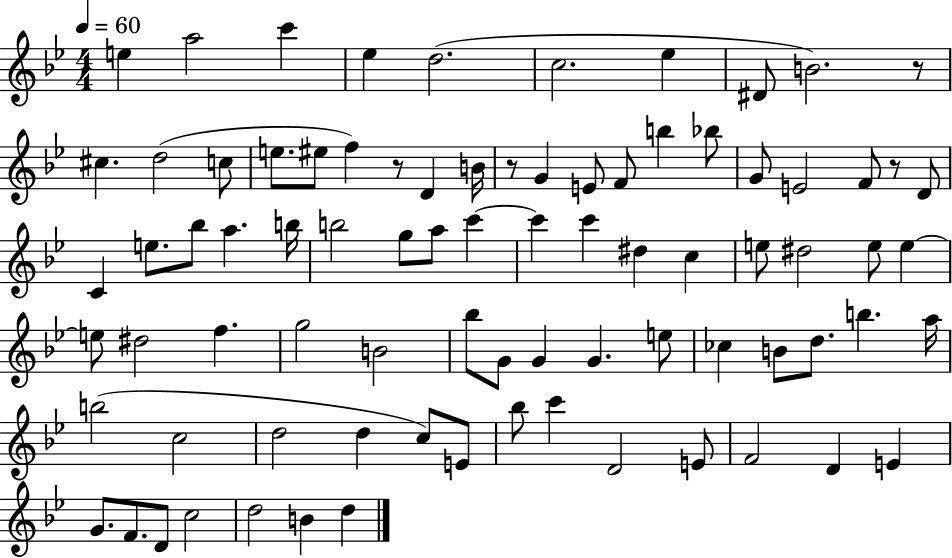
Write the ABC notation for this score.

X:1
T:
M:4/4
L:1/8
Q:1/4=60
K:Bb
=e2 a4 c'2 | e2 (d6 | c6 e2 | ^D =B6) z |
^c3 (d4 =c | =e3/2 ^e f2) z D2 =B/2 | z G2 =E F =b2 _b | G =E4 F z D |
C2 =e3/2 b a3 =b/2 | =b4 g a c'2- | c'2 c'2 ^d2 c2 | =e ^d4 =e =e2- |
=e ^d4 f3 | g4 =B4 | b G G2 G3 =e | _c2 =B d3/2 =b3 a/2 |
(=b4 c4 | d4 d2 c) =E | b c'2 D4 =E | F4 D2 =E2 |
G3/2 F3/2 D c4 | d4 =B2 d2 |]